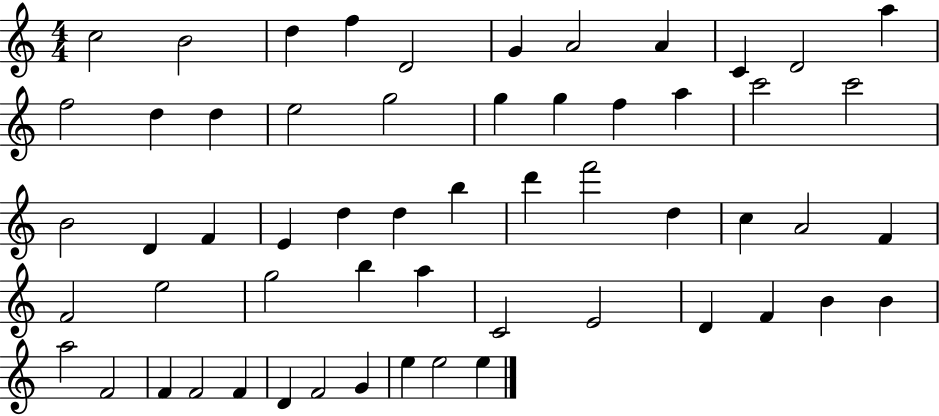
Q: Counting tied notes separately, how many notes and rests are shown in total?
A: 57